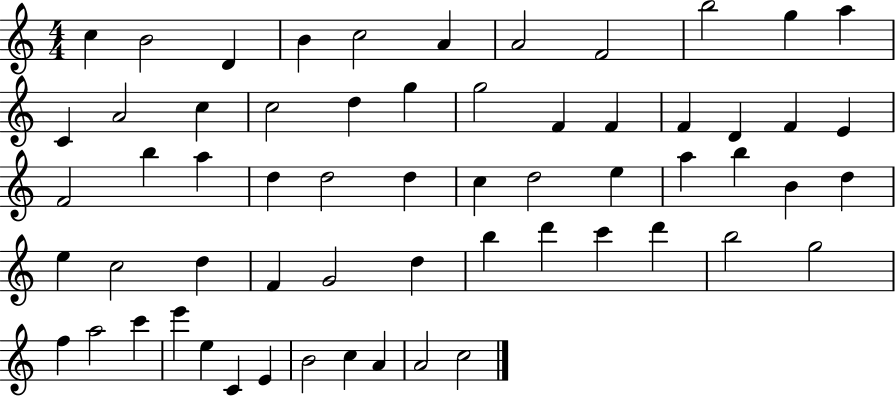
C5/q B4/h D4/q B4/q C5/h A4/q A4/h F4/h B5/h G5/q A5/q C4/q A4/h C5/q C5/h D5/q G5/q G5/h F4/q F4/q F4/q D4/q F4/q E4/q F4/h B5/q A5/q D5/q D5/h D5/q C5/q D5/h E5/q A5/q B5/q B4/q D5/q E5/q C5/h D5/q F4/q G4/h D5/q B5/q D6/q C6/q D6/q B5/h G5/h F5/q A5/h C6/q E6/q E5/q C4/q E4/q B4/h C5/q A4/q A4/h C5/h